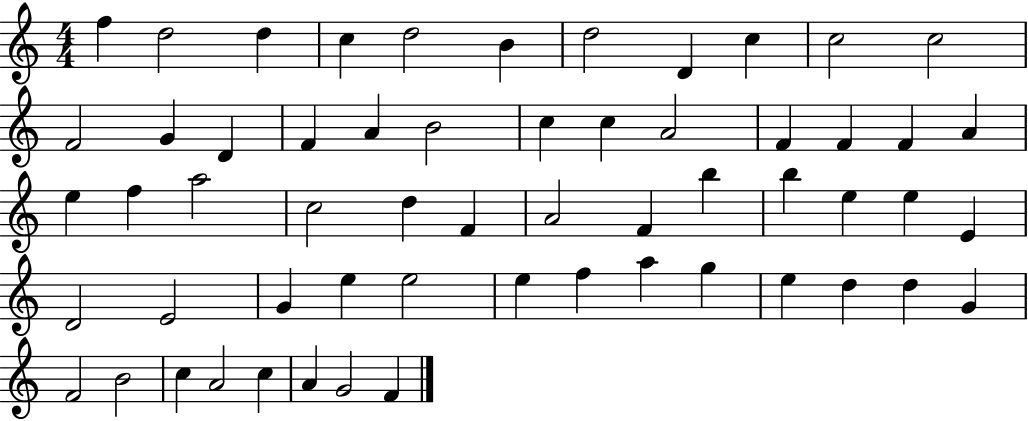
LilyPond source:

{
  \clef treble
  \numericTimeSignature
  \time 4/4
  \key c \major
  f''4 d''2 d''4 | c''4 d''2 b'4 | d''2 d'4 c''4 | c''2 c''2 | \break f'2 g'4 d'4 | f'4 a'4 b'2 | c''4 c''4 a'2 | f'4 f'4 f'4 a'4 | \break e''4 f''4 a''2 | c''2 d''4 f'4 | a'2 f'4 b''4 | b''4 e''4 e''4 e'4 | \break d'2 e'2 | g'4 e''4 e''2 | e''4 f''4 a''4 g''4 | e''4 d''4 d''4 g'4 | \break f'2 b'2 | c''4 a'2 c''4 | a'4 g'2 f'4 | \bar "|."
}